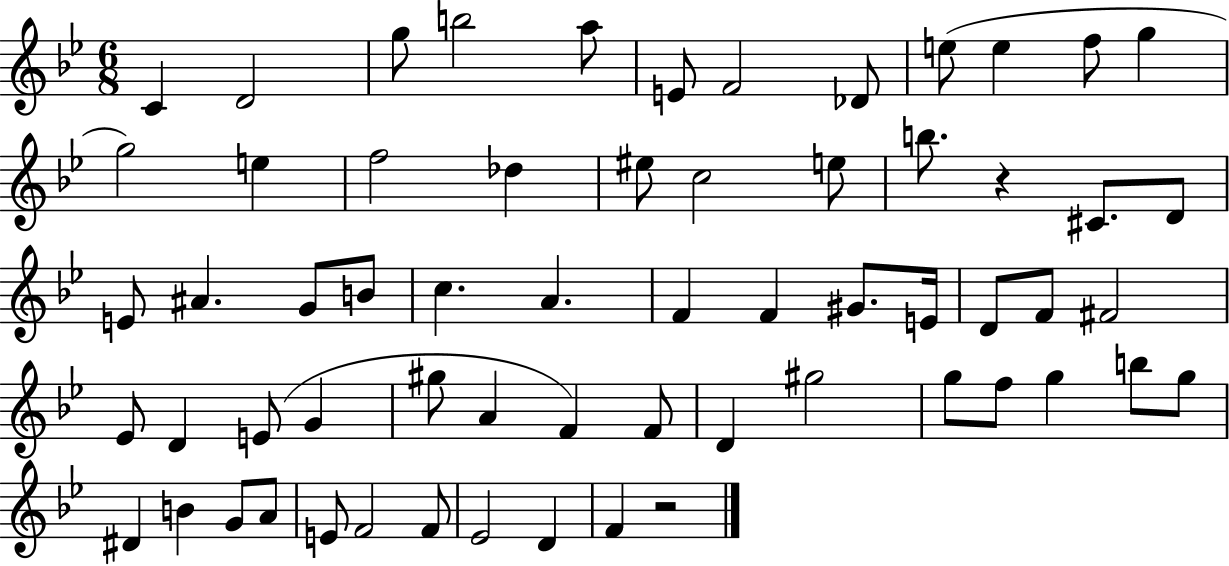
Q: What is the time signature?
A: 6/8